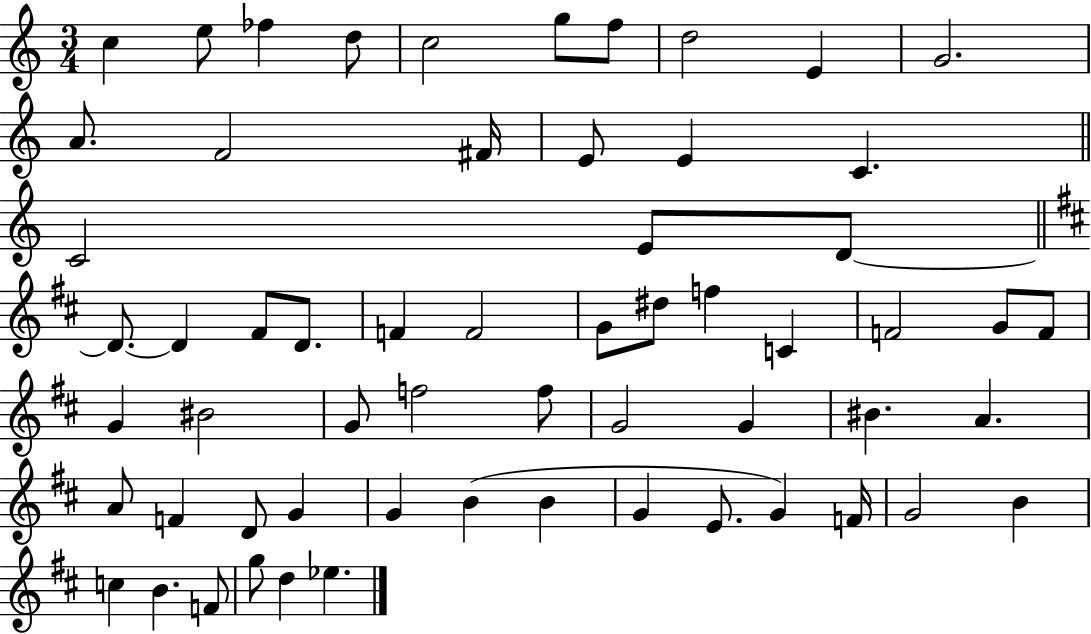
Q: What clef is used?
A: treble